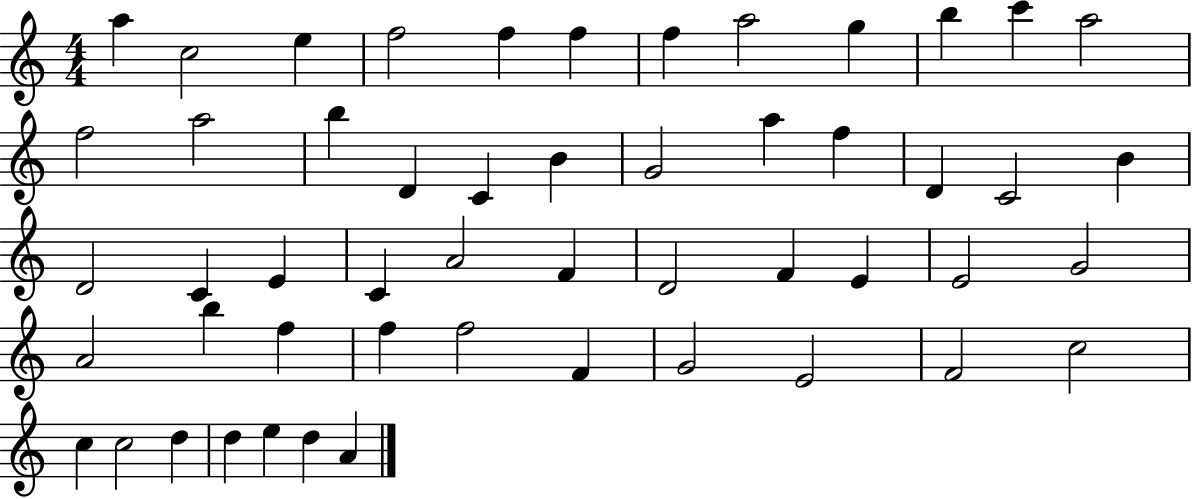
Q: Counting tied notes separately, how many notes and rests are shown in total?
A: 52